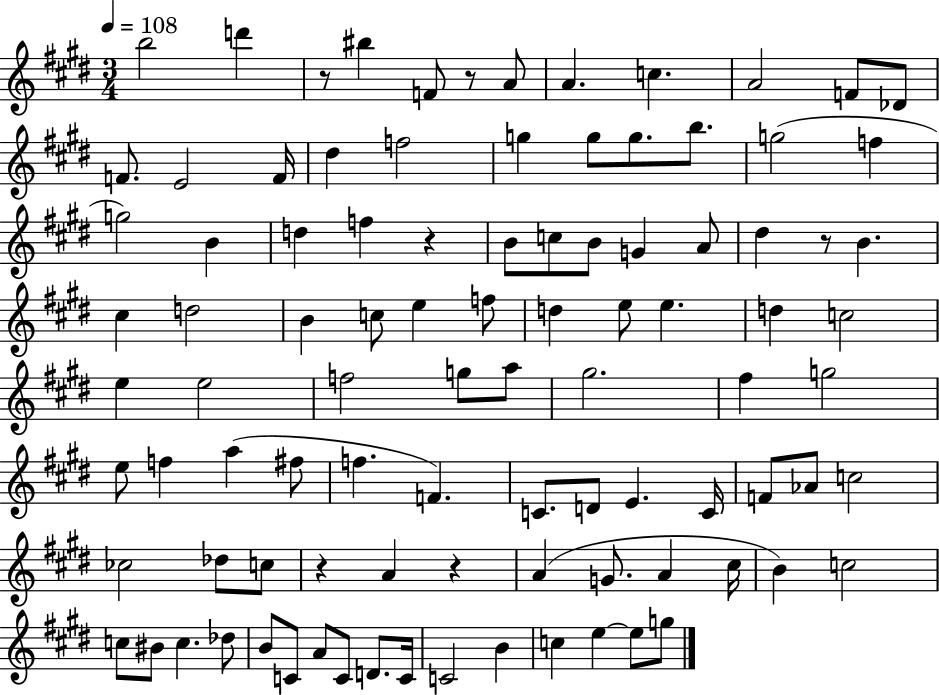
{
  \clef treble
  \numericTimeSignature
  \time 3/4
  \key e \major
  \tempo 4 = 108
  b''2 d'''4 | r8 bis''4 f'8 r8 a'8 | a'4. c''4. | a'2 f'8 des'8 | \break f'8. e'2 f'16 | dis''4 f''2 | g''4 g''8 g''8. b''8. | g''2( f''4 | \break g''2) b'4 | d''4 f''4 r4 | b'8 c''8 b'8 g'4 a'8 | dis''4 r8 b'4. | \break cis''4 d''2 | b'4 c''8 e''4 f''8 | d''4 e''8 e''4. | d''4 c''2 | \break e''4 e''2 | f''2 g''8 a''8 | gis''2. | fis''4 g''2 | \break e''8 f''4 a''4( fis''8 | f''4. f'4.) | c'8. d'8 e'4. c'16 | f'8 aes'8 c''2 | \break ces''2 des''8 c''8 | r4 a'4 r4 | a'4( g'8. a'4 cis''16 | b'4) c''2 | \break c''8 bis'8 c''4. des''8 | b'8 c'8 a'8 c'8 d'8. c'16 | c'2 b'4 | c''4 e''4~ e''8 g''8 | \break \bar "|."
}